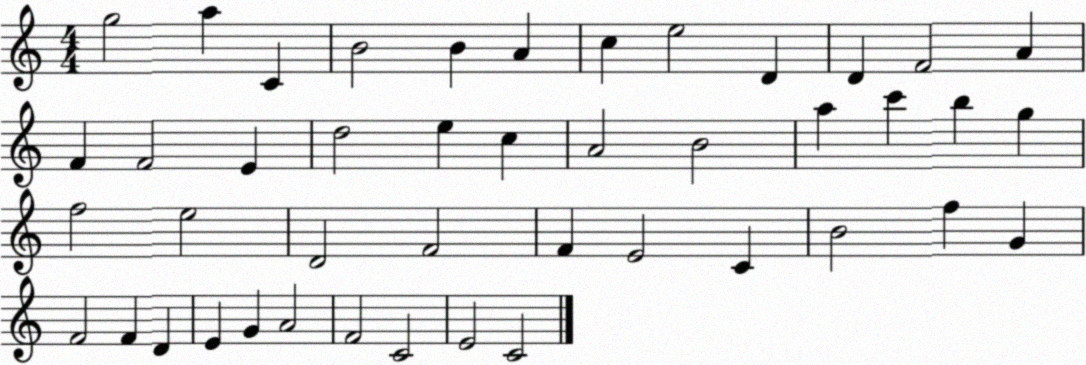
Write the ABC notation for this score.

X:1
T:
M:4/4
L:1/8
K:C
g4 a2 C2 | B4 B2 A2 | c2 e4 D2 | D2 F4 A2 |
F2 F4 E2 | d4 e2 c2 | A4 B4 | a2 c'2 b2 g2 |
f4 e4 | D4 F4 | F2 E4 C2 | B4 f2 G2 |
F4 F2 D2 | E2 G2 A4 | F4 C4 | E4 C4 |]